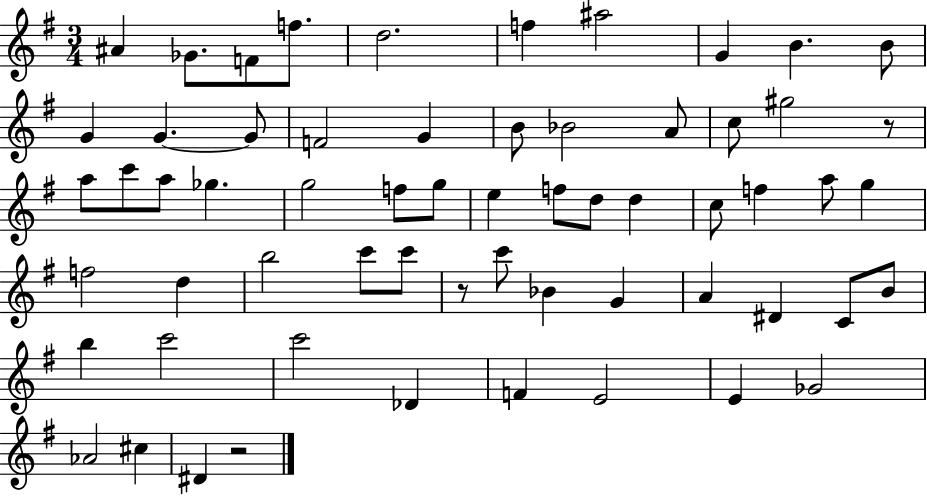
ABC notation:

X:1
T:
M:3/4
L:1/8
K:G
^A2 _G3/2 =F =f3/2 | d6 | =f2 ^a4 | G2 B3 B |
G2 G3- G | =F4 G2 | B _B4 A | c ^g4 z |
a c' a _g3 | g4 =f g | e2 =f d d2 | c =f2 a g2 |
=f4 d2 | b4 c' c' | z c' _B2 G2 | A2 ^D2 C B |
b2 c'4 | c'4 _D2 | =F2 E4 | E2 _G4 |
_A4 ^c2 | ^D2 z4 |]